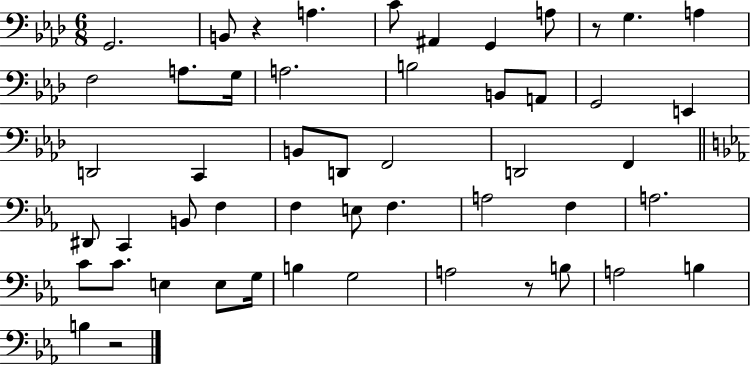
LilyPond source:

{
  \clef bass
  \numericTimeSignature
  \time 6/8
  \key aes \major
  g,2. | b,8 r4 a4. | c'8 ais,4 g,4 a8 | r8 g4. a4 | \break f2 a8. g16 | a2. | b2 b,8 a,8 | g,2 e,4 | \break d,2 c,4 | b,8 d,8 f,2 | d,2 f,4 | \bar "||" \break \key ees \major dis,8 c,4 b,8 f4 | f4 e8 f4. | a2 f4 | a2. | \break c'8 c'8. e4 e8 g16 | b4 g2 | a2 r8 b8 | a2 b4 | \break b4 r2 | \bar "|."
}